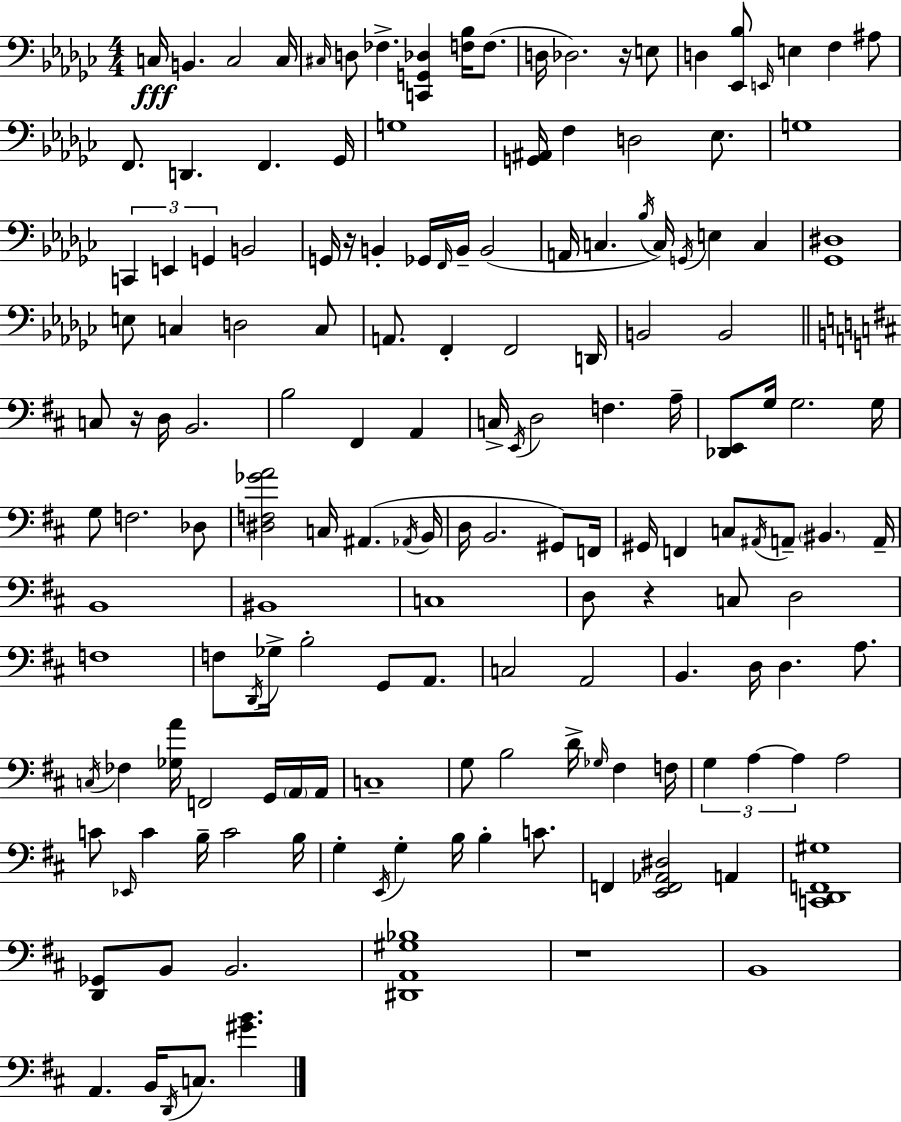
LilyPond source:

{
  \clef bass
  \numericTimeSignature
  \time 4/4
  \key ees \minor
  c16\fff b,4. c2 c16 | \grace { cis16 } d8 fes4.-> <c, g, des>4 <f bes>16 f8.( | d16 des2.) r16 e8 | d4 <ees, bes>8 \grace { e,16 } e4 f4 ais8 | \break f,8. d,4. f,4. ges,16 | g1 | <g, ais,>16 f4 d2 ees8. | g1 | \break \tuplet 3/2 { c,4 e,4 g,4 } b,2 | g,16 r16 b,4-. ges,16 \grace { f,16 } b,16-- b,2( | a,16 c4. \acciaccatura { bes16 } c16) \acciaccatura { g,16 } e4 c4 | <ges, dis>1 | \break e8 c4 d2 c8 | a,8. f,4-. f,2 d,16 | b,2 b,2 | \bar "||" \break \key d \major c8 r16 d16 b,2. | b2 fis,4 a,4 | c16-> \acciaccatura { e,16 } d2 f4. a16-- | <des, e,>8 g16 g2. g16 | \break g8 f2. des8 | <dis f ges' a'>2 c16 ais,4.( \acciaccatura { aes,16 } b,16 | d16 b,2. gis,8) f,16 | gis,16 f,4 c8 \acciaccatura { ais,16 } a,8-- \parenthesize bis,4. a,16-- | \break b,1 | bis,1 | c1 | d8 r4 c8 d2 | \break f1 | f8 \acciaccatura { d,16 } ges16-> b2-. g,8 a,8. | c2 a,2 | b,4. d16 d4. a8. | \break \acciaccatura { c16 } fes4 <ges a'>16 f,2 g,16 \parenthesize a,16 a,16 | c1-- | g8 b2 d'16-> \grace { ges16 } fis4 f16 | \tuplet 3/2 { g4 a4~ a4 } a2 | \break c'8 \grace { ees,16 } c'4 b16-- c'2 b16 | g4-. \acciaccatura { e,16 } g4-. b16 b4-. c'8. | f,4 <e, f, aes, dis>2 a,4 | <c, d, f, gis>1 | \break <d, ges,>8 b,8 b,2. | <dis, a, gis bes>1 | r1 | b,1 | \break a,4. b,16 \acciaccatura { d,16 } c8. <gis' b'>4. | \bar "|."
}